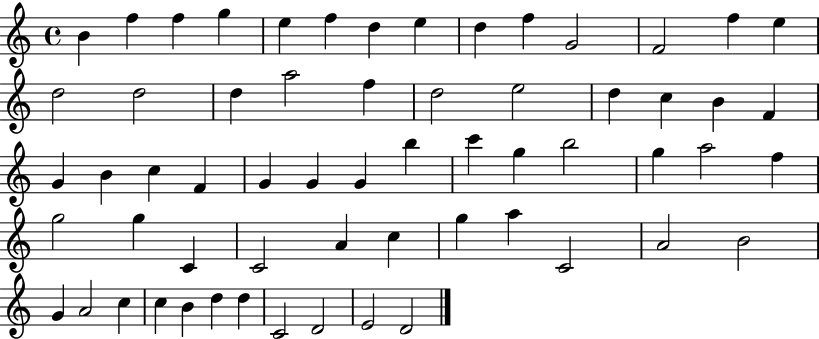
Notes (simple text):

B4/q F5/q F5/q G5/q E5/q F5/q D5/q E5/q D5/q F5/q G4/h F4/h F5/q E5/q D5/h D5/h D5/q A5/h F5/q D5/h E5/h D5/q C5/q B4/q F4/q G4/q B4/q C5/q F4/q G4/q G4/q G4/q B5/q C6/q G5/q B5/h G5/q A5/h F5/q G5/h G5/q C4/q C4/h A4/q C5/q G5/q A5/q C4/h A4/h B4/h G4/q A4/h C5/q C5/q B4/q D5/q D5/q C4/h D4/h E4/h D4/h